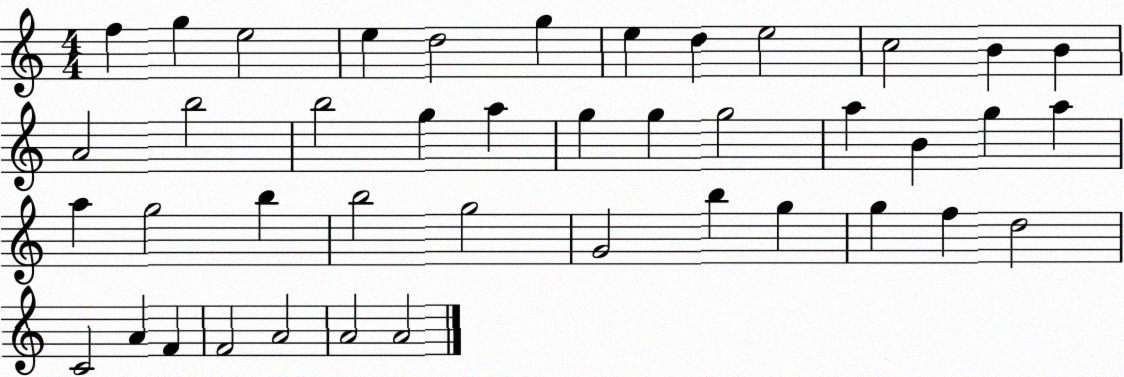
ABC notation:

X:1
T:
M:4/4
L:1/8
K:C
f2 g2 e4 | e2 d4 g2 | e2 d2 e4 | c4 B2 B2 |
A4 b4 | b4 g2 a2 | g2 g2 g4 | a2 B2 g2 a2 |
a2 g4 b2 | b4 g4 | G4 b2 g2 | g2 f2 d4 |
C4 A2 F2 | F4 A4 | A4 A4 |]